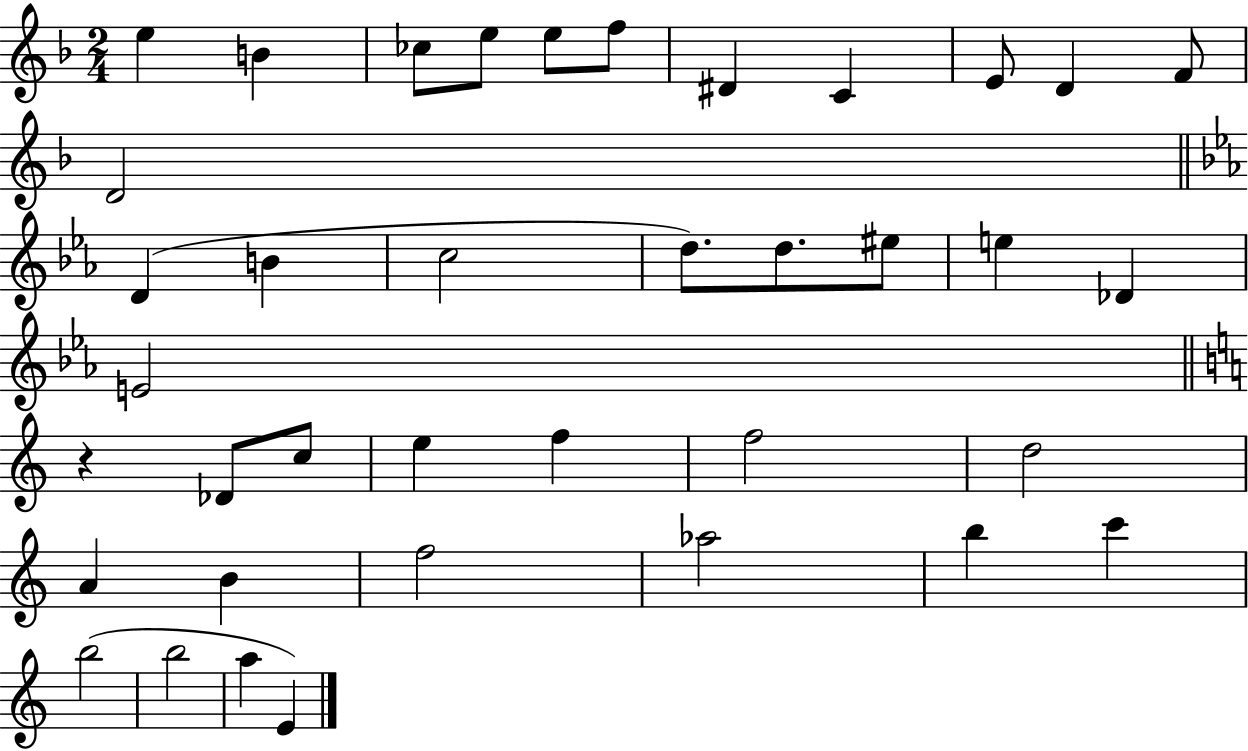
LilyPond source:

{
  \clef treble
  \numericTimeSignature
  \time 2/4
  \key f \major
  e''4 b'4 | ces''8 e''8 e''8 f''8 | dis'4 c'4 | e'8 d'4 f'8 | \break d'2 | \bar "||" \break \key ees \major d'4( b'4 | c''2 | d''8.) d''8. eis''8 | e''4 des'4 | \break e'2 | \bar "||" \break \key c \major r4 des'8 c''8 | e''4 f''4 | f''2 | d''2 | \break a'4 b'4 | f''2 | aes''2 | b''4 c'''4 | \break b''2( | b''2 | a''4 e'4) | \bar "|."
}